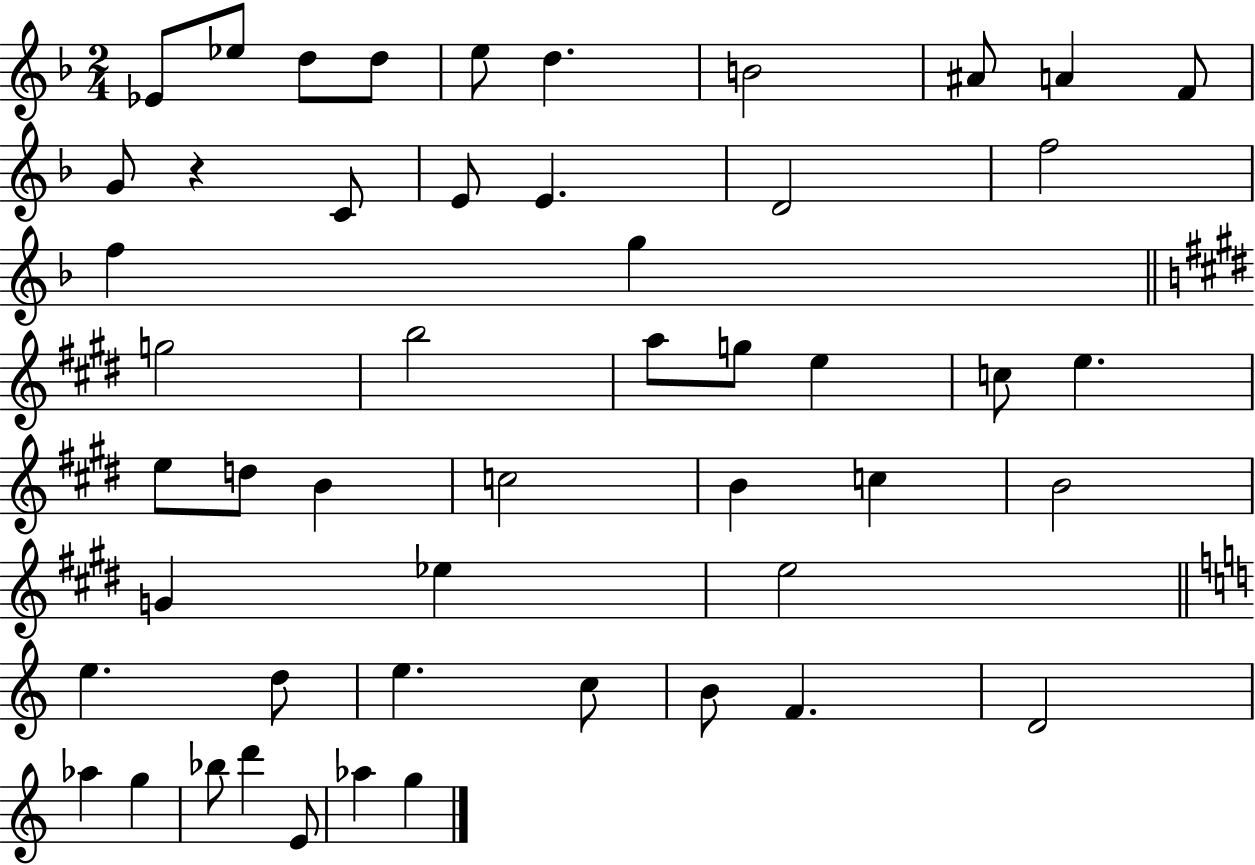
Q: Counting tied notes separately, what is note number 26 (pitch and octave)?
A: E5